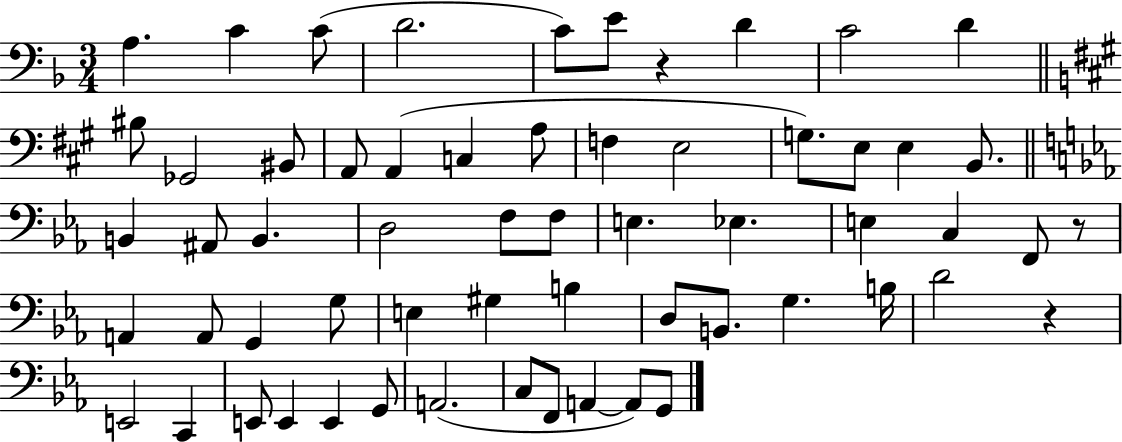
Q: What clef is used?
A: bass